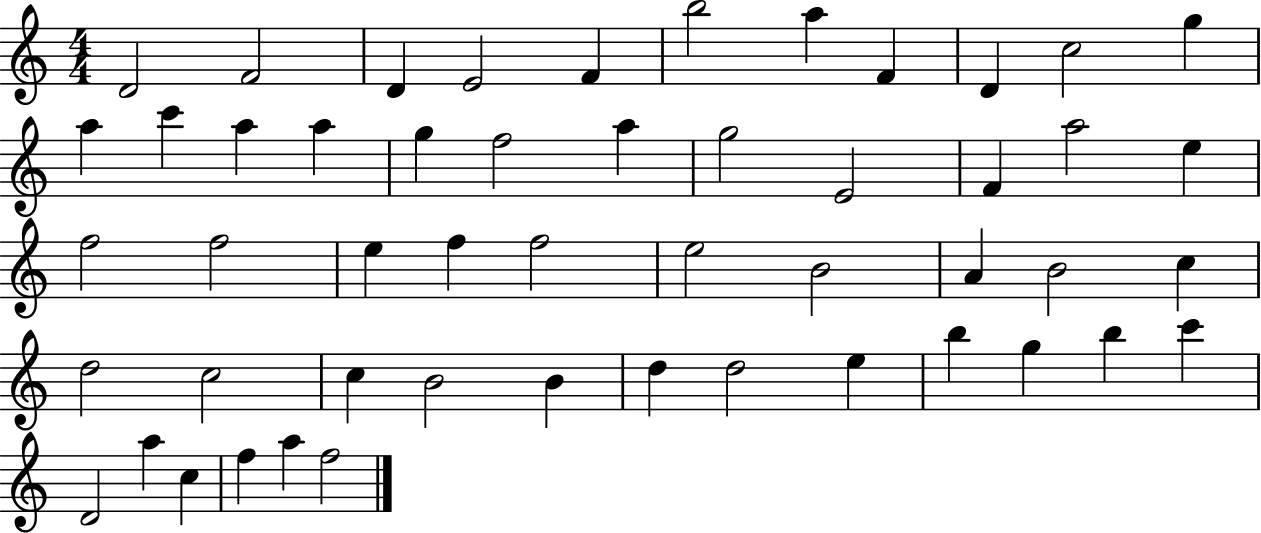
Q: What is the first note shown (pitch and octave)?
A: D4